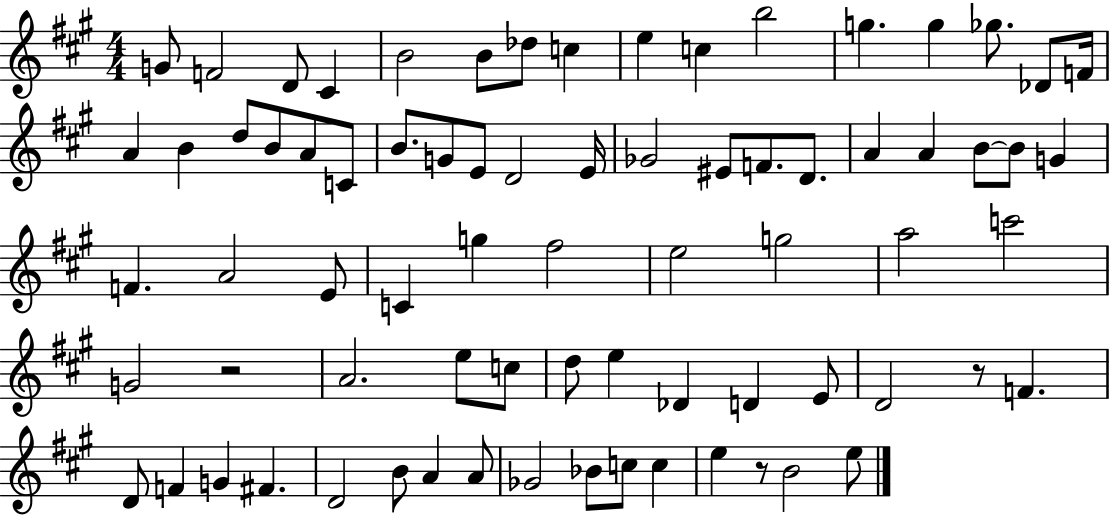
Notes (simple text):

G4/e F4/h D4/e C#4/q B4/h B4/e Db5/e C5/q E5/q C5/q B5/h G5/q. G5/q Gb5/e. Db4/e F4/s A4/q B4/q D5/e B4/e A4/e C4/e B4/e. G4/e E4/e D4/h E4/s Gb4/h E#4/e F4/e. D4/e. A4/q A4/q B4/e B4/e G4/q F4/q. A4/h E4/e C4/q G5/q F#5/h E5/h G5/h A5/h C6/h G4/h R/h A4/h. E5/e C5/e D5/e E5/q Db4/q D4/q E4/e D4/h R/e F4/q. D4/e F4/q G4/q F#4/q. D4/h B4/e A4/q A4/e Gb4/h Bb4/e C5/e C5/q E5/q R/e B4/h E5/e